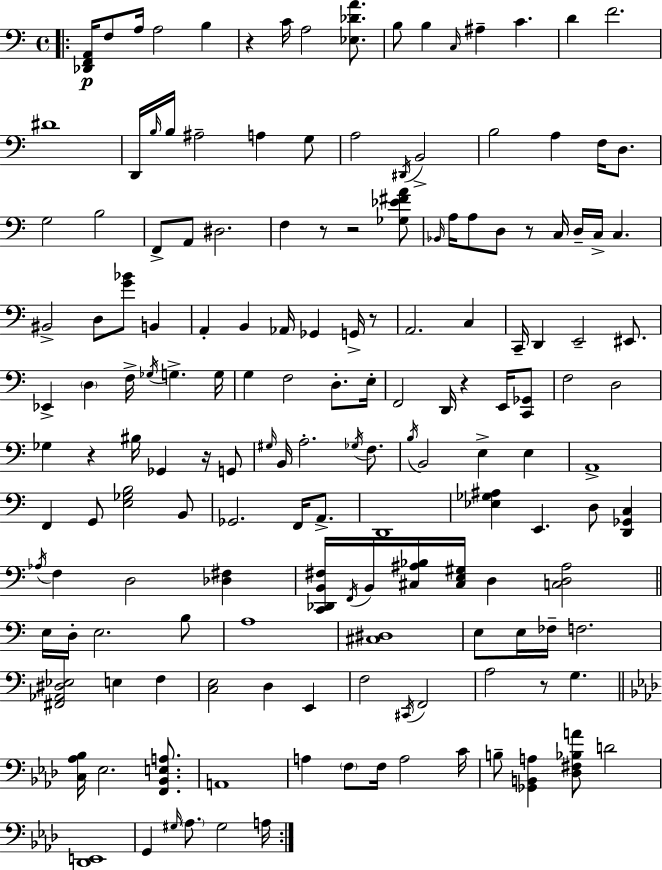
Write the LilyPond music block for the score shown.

{
  \clef bass
  \time 4/4
  \defaultTimeSignature
  \key c \major
  \repeat volta 2 { \bar ".|:" <des, f, a,>16\p f8 a16 a2 b4 | r4 c'16 a2 <ees des' a'>8. | b8 b4 \grace { c16 } ais4-- c'4. | d'4 f'2. | \break dis'1 | d,16 \grace { b16 } b16 ais2-- a4 g8 | a2 \acciaccatura { dis,16 } b,2-> | b2 a4 f16 d8. | \break g2 b2 | f,8-> a,8 dis2. | f4 r8 r2 <ges ees' fis' a'>8 | \grace { bes,16 } a16 a8 d8 r8 c16 d16-- c16-> c4. | \break bis,2-> d8 <g' bes'>8 b,4 | a,4-. b,4 aes,16 ges,4 g,16-> r8 | a,2. c4 | c,16-- d,4 e,2-- eis,8. | \break ees,4-> \parenthesize d4 f16-> \acciaccatura { ges16 } g4.-> g16 | g4 f2 d8.-. e16-. | f,2 d,16 r4 e,16 <c, ges,>8 | f2 d2 | \break ges4 r4 bis16 ges,4 r16 g,8 | \grace { gis16 } b,16 a2.-. \acciaccatura { ges16 } f8. | \acciaccatura { b16 } b,2 e4-> e4 | a,1-> | \break f,4 g,8 <e ges b>2 b,8 | ges,2. f,16 a,8.-> | d,1 | <ees ges ais>4 e,4. d8 <d, ges, c>4 | \break \acciaccatura { aes16 } f4 d2 <des fis>4 | <c, des, b, fis>16 \acciaccatura { f,16 } b,16 <cis ais bes>16 <cis e gis>16 d4 <c d ais>2 | \bar "||" \break \key c \major e16 d16-. e2. b8 | a1 | <cis dis>1 | e8 e16 fes16-- f2. | \break <fis, aes, dis ees>2 e4 f4 | <c e>2 d4 e,4 | f2 \acciaccatura { cis,16 } f,2 | a2 r8 g4. | \break \bar "||" \break \key aes \major <c aes bes>16 ees2. <f, bes, e a>8. | a,1 | a4 \parenthesize f8 f16 a2 c'16 | b8-- <ges, b, a>4 <des fis bes a'>8 d'2 | \break <des, e,>1 | g,4 \grace { gis16 } \parenthesize aes8. gis2 a16 | }
}